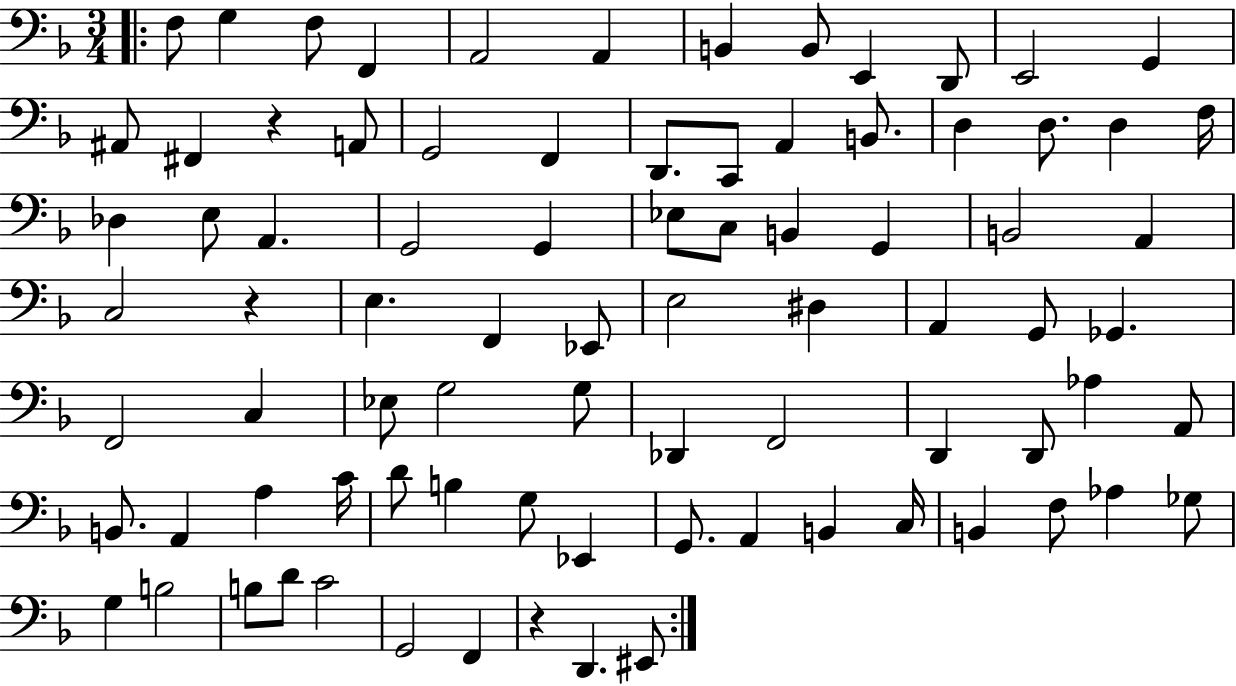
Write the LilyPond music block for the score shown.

{
  \clef bass
  \numericTimeSignature
  \time 3/4
  \key f \major
  \repeat volta 2 { \bar ".|:" f8 g4 f8 f,4 | a,2 a,4 | b,4 b,8 e,4 d,8 | e,2 g,4 | \break ais,8 fis,4 r4 a,8 | g,2 f,4 | d,8. c,8 a,4 b,8. | d4 d8. d4 f16 | \break des4 e8 a,4. | g,2 g,4 | ees8 c8 b,4 g,4 | b,2 a,4 | \break c2 r4 | e4. f,4 ees,8 | e2 dis4 | a,4 g,8 ges,4. | \break f,2 c4 | ees8 g2 g8 | des,4 f,2 | d,4 d,8 aes4 a,8 | \break b,8. a,4 a4 c'16 | d'8 b4 g8 ees,4 | g,8. a,4 b,4 c16 | b,4 f8 aes4 ges8 | \break g4 b2 | b8 d'8 c'2 | g,2 f,4 | r4 d,4. eis,8 | \break }
}